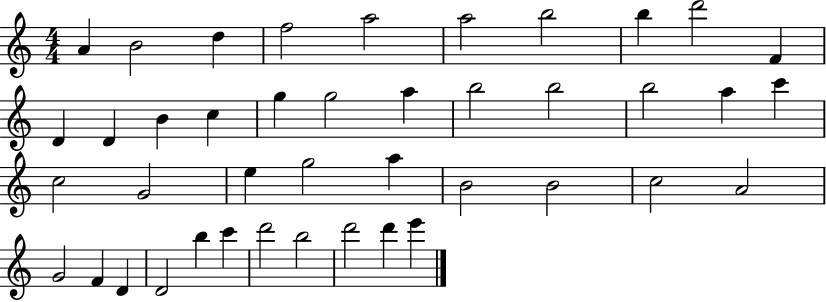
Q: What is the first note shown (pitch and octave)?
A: A4